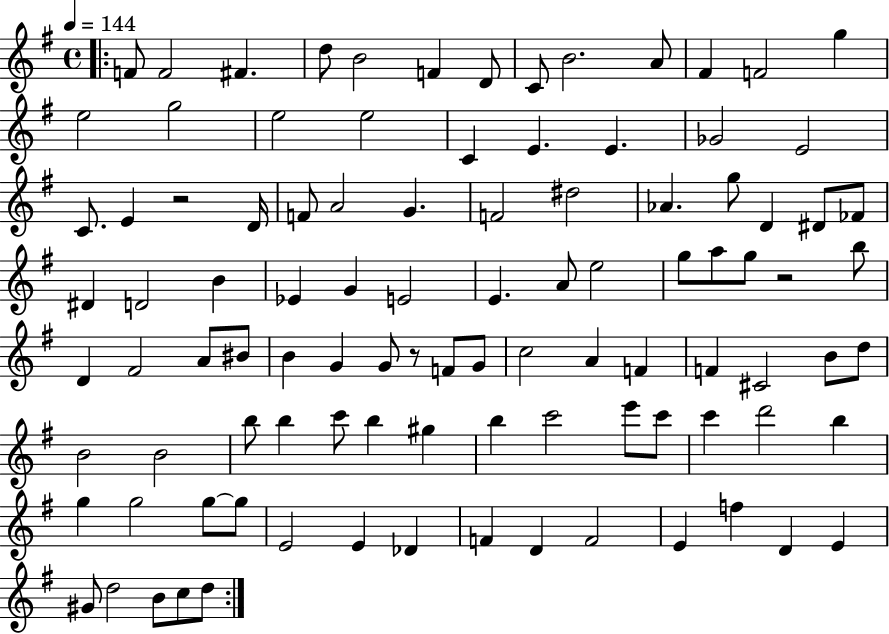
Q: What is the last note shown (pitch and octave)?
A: D5